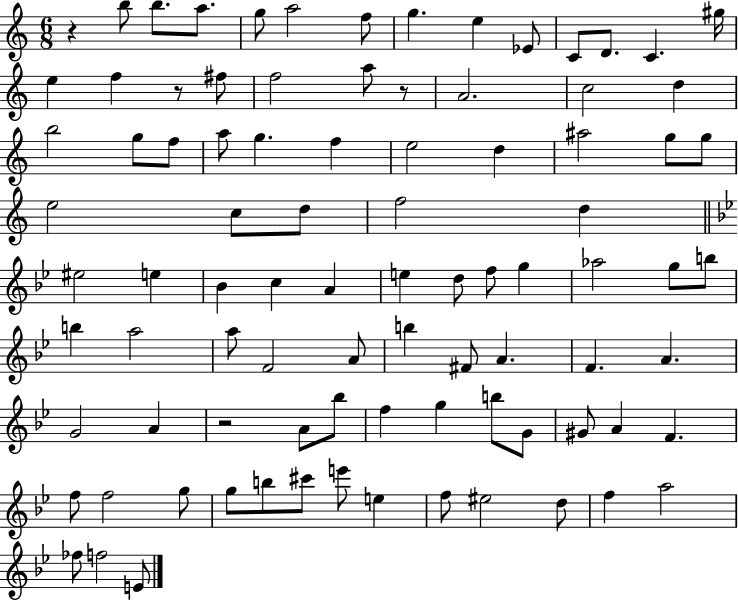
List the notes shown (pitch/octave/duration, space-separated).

R/q B5/e B5/e. A5/e. G5/e A5/h F5/e G5/q. E5/q Eb4/e C4/e D4/e. C4/q. G#5/s E5/q F5/q R/e F#5/e F5/h A5/e R/e A4/h. C5/h D5/q B5/h G5/e F5/e A5/e G5/q. F5/q E5/h D5/q A#5/h G5/e G5/e E5/h C5/e D5/e F5/h D5/q E#5/h E5/q Bb4/q C5/q A4/q E5/q D5/e F5/e G5/q Ab5/h G5/e B5/e B5/q A5/h A5/e F4/h A4/e B5/q F#4/e A4/q. F4/q. A4/q. G4/h A4/q R/h A4/e Bb5/e F5/q G5/q B5/e G4/e G#4/e A4/q F4/q. F5/e F5/h G5/e G5/e B5/e C#6/e E6/e E5/q F5/e E#5/h D5/e F5/q A5/h Fb5/e F5/h E4/e